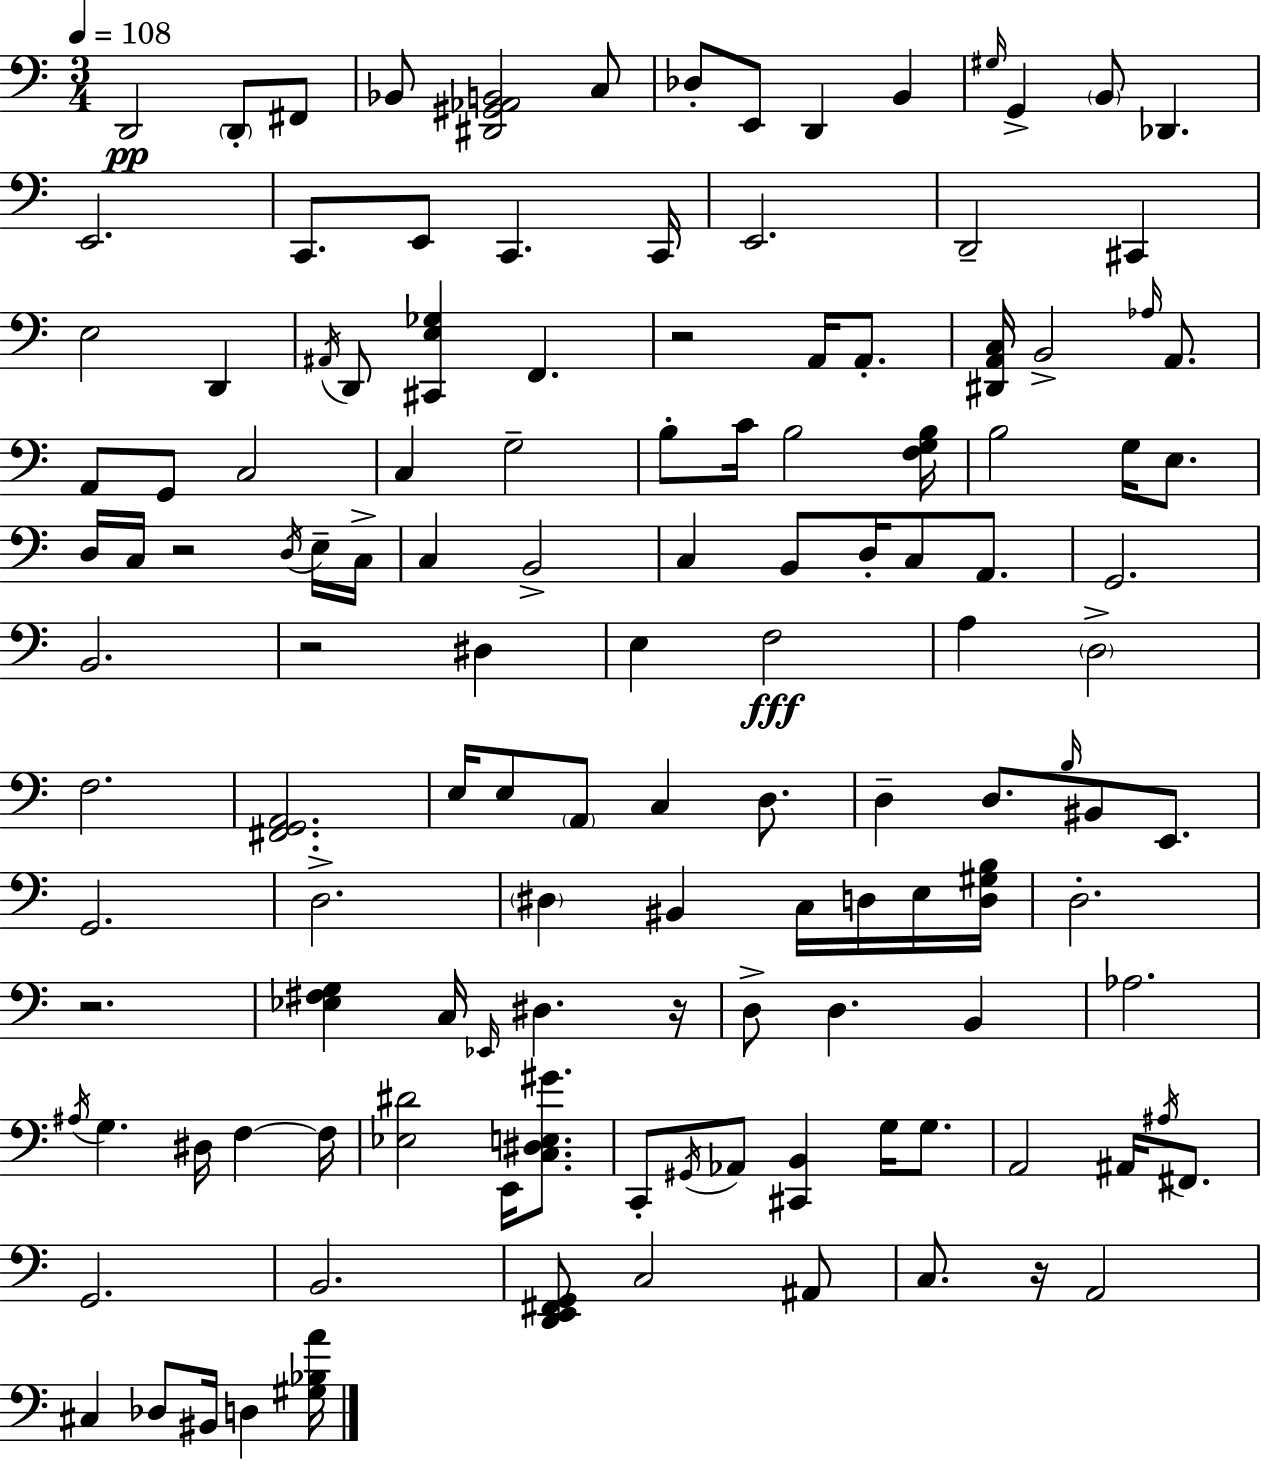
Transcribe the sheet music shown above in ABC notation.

X:1
T:
M:3/4
L:1/8
Q:1/4=108
K:Am clef=bass
!pp!D,,4 .D,, ^F,, | _B,, [^D,,^G,,_A,,=B,,]4 C, | ._D, E,, =D,,2 B,,2 | {^G,/2} !accent!=G,,2 B,, _D,,3 |
E,,6 | C,,3/2 E,, C,,3 C,,/2 | E,,6 | !tenuto!D,,4 ^C,,2 |
E,4 D,,2 | {/^A,,/2} D,, [^C,,E,_G,]2 F,,3 | z4 A,,/2 .A,,3/2 | [^D,,A,,C,]/2 !accent!B,,4 {_A,/2} =A,,3/2 |
A,, G,, C,4 | C,2 !tenuto!G,4 | .B, C/2 B,4 [F,G,B,]/2 | B,4 G,/2 E,3/2 |
D,/2 C,/2 z4 {/D,/2} !tenuto!E,/2 !accent!C,/2 | C,2 !accent!B,,4 | C,2 B,, .D,/2 C, A,,3/2 | G,,6 |
B,,6 | z4 ^D,2 | E,2 !fff!F,4 | A,2 !accent!D,4 |
F,6 | [^F,,G,,A,,]6 | E,/2 E, A,, C,2 D,3/2 | !tenuto!D,2 D,3/2 {B,/2} ^B,, E,,3/2 |
G,,6 | !accent!D,6 | ^D,2 ^B,,2 C,/2 =D,/2 E,/2 [=D,^G,=B,]/2 | .D,6 |
z6 | [_E,^F,G,]2 C,/2 {_E,,/2} ^D,3 z/2 | !accent!D, D,3 B,,2 | _A,6 |
{/^A,/2} G,3 ^D,/2 F,2- F,/2 | [_E,^D]4 =E,,/2 [C,^D,=E,^G]3/2 | .C,, {/^G,,/2} _A,, [^C,,B,,]2 =G,/2 =G,3/2 | A,,4 ^A,,/2 {/^A,/2} ^F,,3/2 |
G,,6 | B,,6 | [D,,E,,^F,,G,,] C,4 ^A,, | C,3/2 z/2 A,,4 |
^C,2 _D, ^B,,/2 =D,2 [^G,_B,A]/2 |]